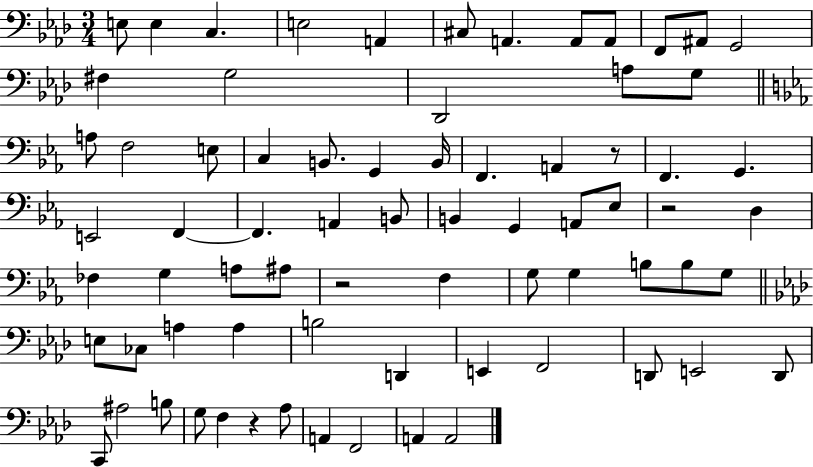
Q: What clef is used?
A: bass